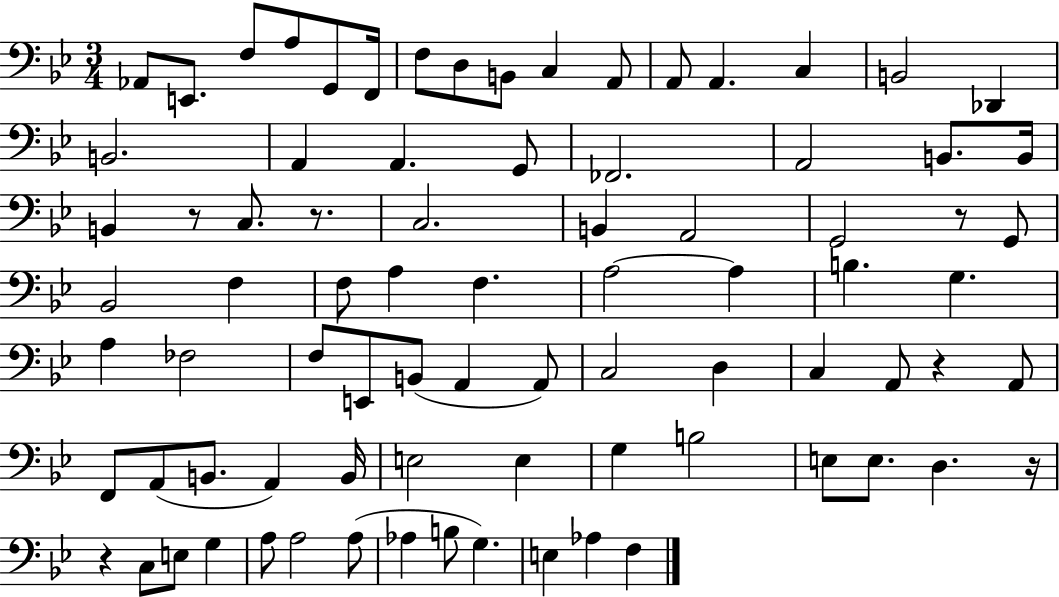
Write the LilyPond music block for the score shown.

{
  \clef bass
  \numericTimeSignature
  \time 3/4
  \key bes \major
  aes,8 e,8. f8 a8 g,8 f,16 | f8 d8 b,8 c4 a,8 | a,8 a,4. c4 | b,2 des,4 | \break b,2. | a,4 a,4. g,8 | fes,2. | a,2 b,8. b,16 | \break b,4 r8 c8. r8. | c2. | b,4 a,2 | g,2 r8 g,8 | \break bes,2 f4 | f8 a4 f4. | a2~ a4 | b4. g4. | \break a4 fes2 | f8 e,8 b,8( a,4 a,8) | c2 d4 | c4 a,8 r4 a,8 | \break f,8 a,8( b,8. a,4) b,16 | e2 e4 | g4 b2 | e8 e8. d4. r16 | \break r4 c8 e8 g4 | a8 a2 a8( | aes4 b8 g4.) | e4 aes4 f4 | \break \bar "|."
}